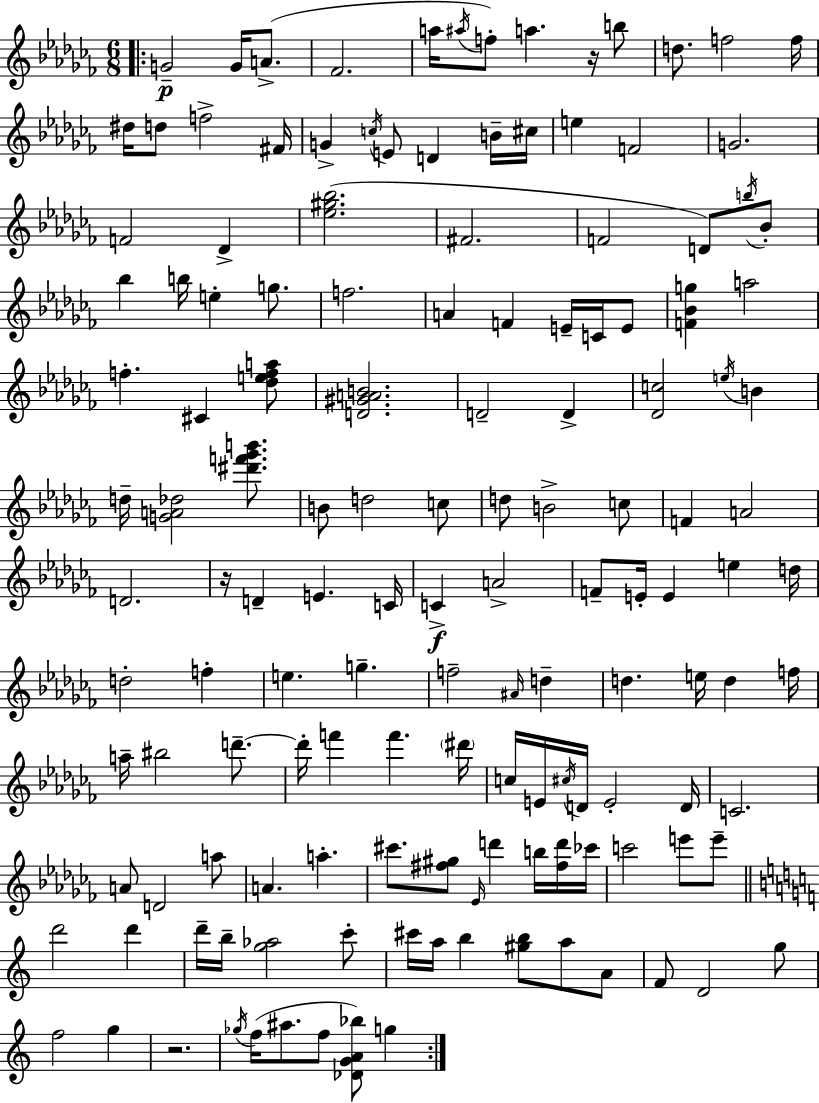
{
  \clef treble
  \numericTimeSignature
  \time 6/8
  \key aes \minor
  \repeat volta 2 { \bar ".|:" g'2--\p g'16 a'8.->( | fes'2. | a''16 \acciaccatura { ais''16 } f''8-.) a''4. r16 b''8 | d''8. f''2 f''16 | \break dis''16 d''8 f''2-> fis'16 | g'4-> \acciaccatura { c''16 } e'8 d'4 b'16-- cis''16 | e''4 f'2 | g'2. | \break f'2 des'4-> | <ees'' gis'' bes''>2.( | fis'2. | f'2 d'8) \acciaccatura { b''16 } bes'8-. | \break bes''4 b''16 e''4-. g''8. | f''2. | a'4 f'4 e'16-- c'16 e'8 | <f' bes' g''>4 a''2 | \break f''4.-. cis'4 <des'' e'' f'' a''>8 | <d' gis' a' b'>2. | d'2-- d'4-> | <des' c''>2 \acciaccatura { e''16 } b'4 | \break d''16-- <g' a' des''>2 <dis''' f''' ges''' b'''>8. | b'8 d''2 c''8 | d''8 b'2-> c''8 | f'4 a'2 | \break d'2. | r16 d'4-- e'4. c'16 | c'4->\f a'2-> | f'8-- e'16-. e'4 e''4 d''16 | \break d''2-. f''4-. | e''4. g''4.-- | f''2-- \grace { ais'16 } d''4-- | d''4. e''16 d''4 f''16 | \break a''16-- bis''2 d'''8.--~ | d'''16-. f'''4 f'''4. \parenthesize dis'''16 | c''16 e'16 \acciaccatura { cis''16 } d'16 e'2-. d'16 | c'2. | \break a'8 d'2 a''8 | a'4. a''4.-. | cis'''8. <fis'' gis''>8 \grace { ees'16 } d'''4 b''16 <fis'' d'''>16 ces'''16 | c'''2 e'''8 e'''8-- | \break \bar "||" \break \key a \minor d'''2 d'''4 | d'''16-- b''16-- <g'' aes''>2 c'''8-. | cis'''16 a''16 b''4 <gis'' b''>8 a''8 a'8 | f'8 d'2 g''8 | \break f''2 g''4 | r2. | \acciaccatura { ges''16 } f''16( ais''8. f''8 <des' g' a' bes''>8) g''4 | }
}